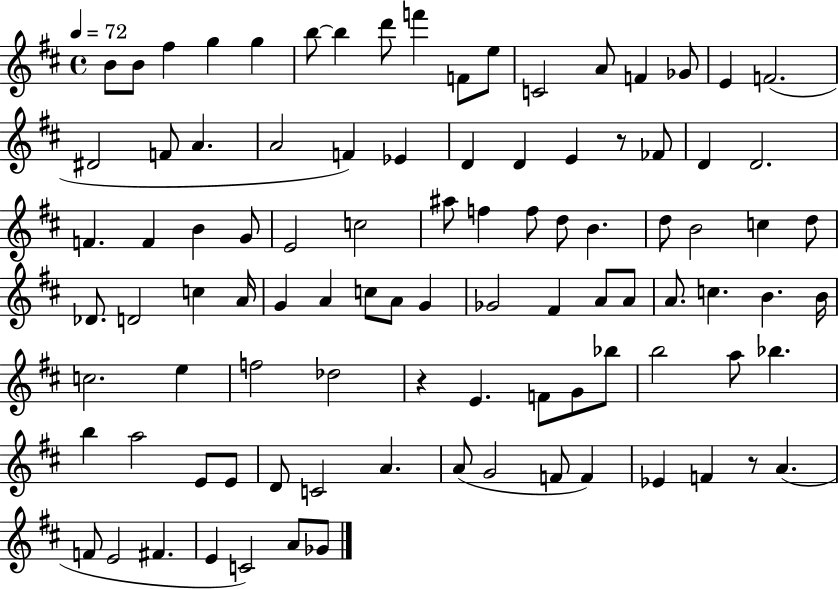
B4/e B4/e F#5/q G5/q G5/q B5/e B5/q D6/e F6/q F4/e E5/e C4/h A4/e F4/q Gb4/e E4/q F4/h. D#4/h F4/e A4/q. A4/h F4/q Eb4/q D4/q D4/q E4/q R/e Fb4/e D4/q D4/h. F4/q. F4/q B4/q G4/e E4/h C5/h A#5/e F5/q F5/e D5/e B4/q. D5/e B4/h C5/q D5/e Db4/e. D4/h C5/q A4/s G4/q A4/q C5/e A4/e G4/q Gb4/h F#4/q A4/e A4/e A4/e. C5/q. B4/q. B4/s C5/h. E5/q F5/h Db5/h R/q E4/q. F4/e G4/e Bb5/e B5/h A5/e Bb5/q. B5/q A5/h E4/e E4/e D4/e C4/h A4/q. A4/e G4/h F4/e F4/q Eb4/q F4/q R/e A4/q. F4/e E4/h F#4/q. E4/q C4/h A4/e Gb4/e